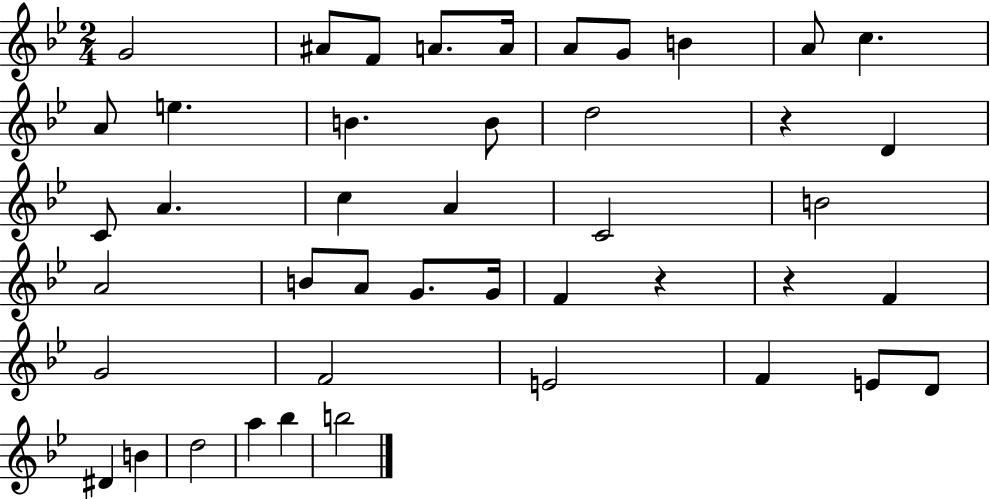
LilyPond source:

{
  \clef treble
  \numericTimeSignature
  \time 2/4
  \key bes \major
  g'2 | ais'8 f'8 a'8. a'16 | a'8 g'8 b'4 | a'8 c''4. | \break a'8 e''4. | b'4. b'8 | d''2 | r4 d'4 | \break c'8 a'4. | c''4 a'4 | c'2 | b'2 | \break a'2 | b'8 a'8 g'8. g'16 | f'4 r4 | r4 f'4 | \break g'2 | f'2 | e'2 | f'4 e'8 d'8 | \break dis'4 b'4 | d''2 | a''4 bes''4 | b''2 | \break \bar "|."
}